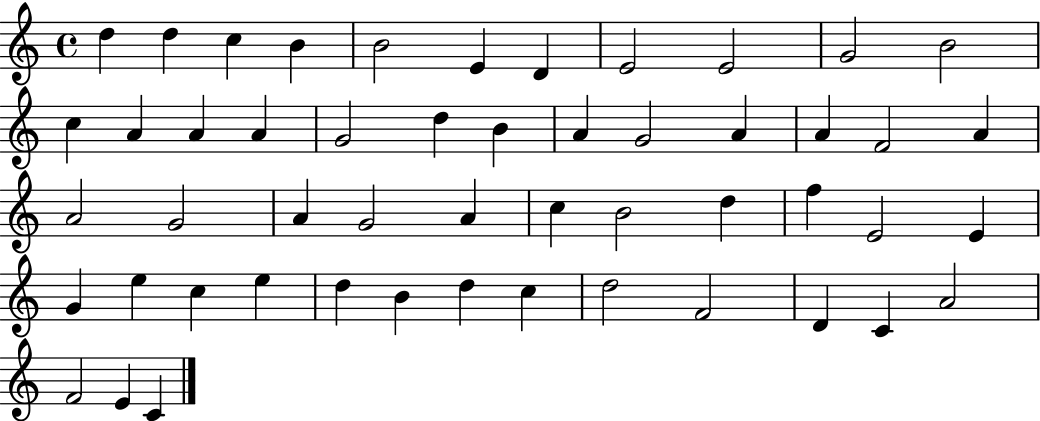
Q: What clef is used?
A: treble